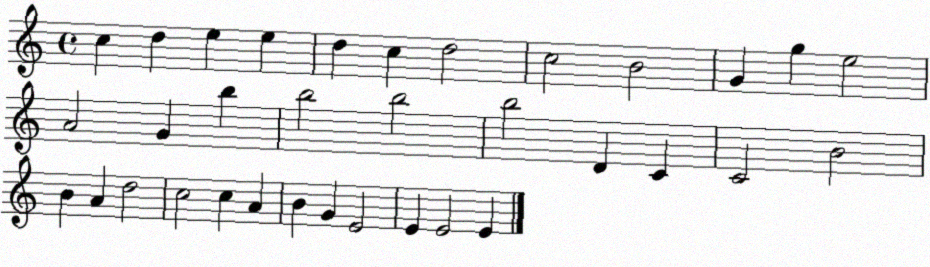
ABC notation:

X:1
T:
M:C
L:1/8
K:C
c2 d2 e2 e2 | d2 c2 d4 | c4 B4 | G2 g2 e4 |
A4 G2 b2 | b4 b4 | b4 D2 C2 | C4 B4 |
B2 A2 d4 | c4 c2 A2 | B2 G2 E4 | E2 E4 E2 |]